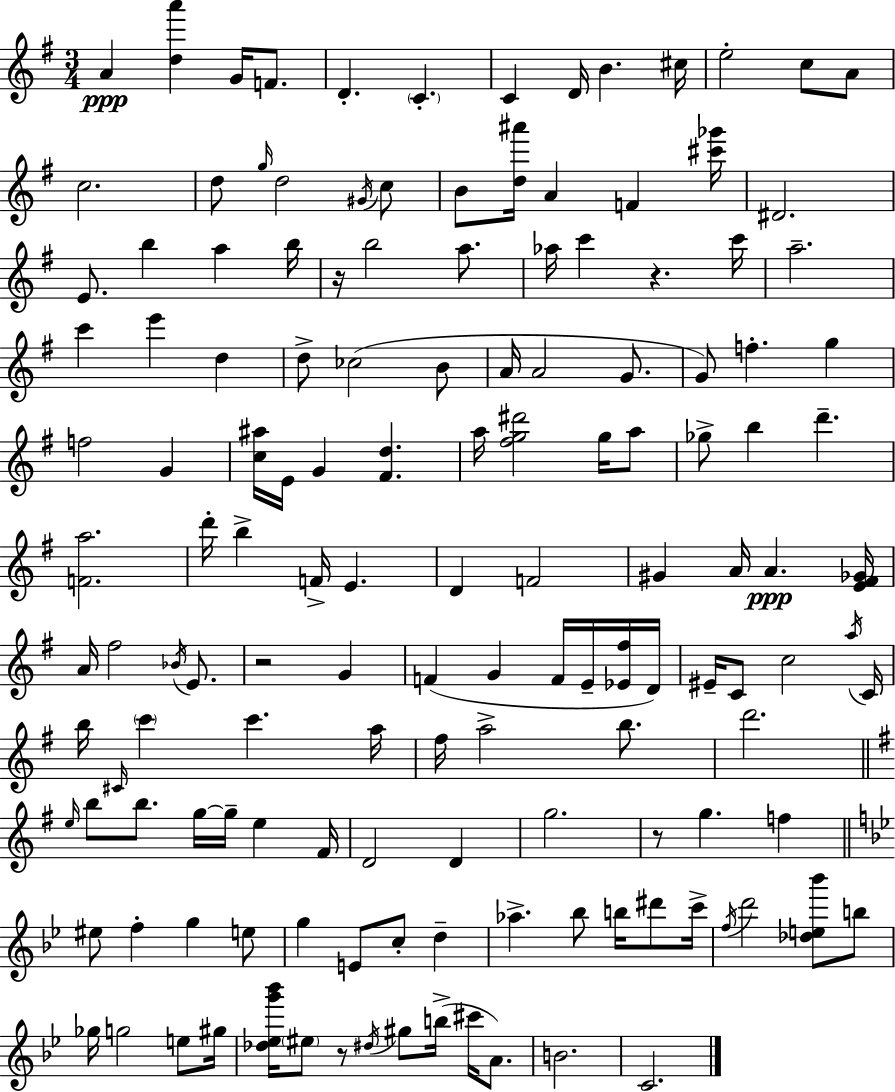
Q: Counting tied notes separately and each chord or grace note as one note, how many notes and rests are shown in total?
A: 143